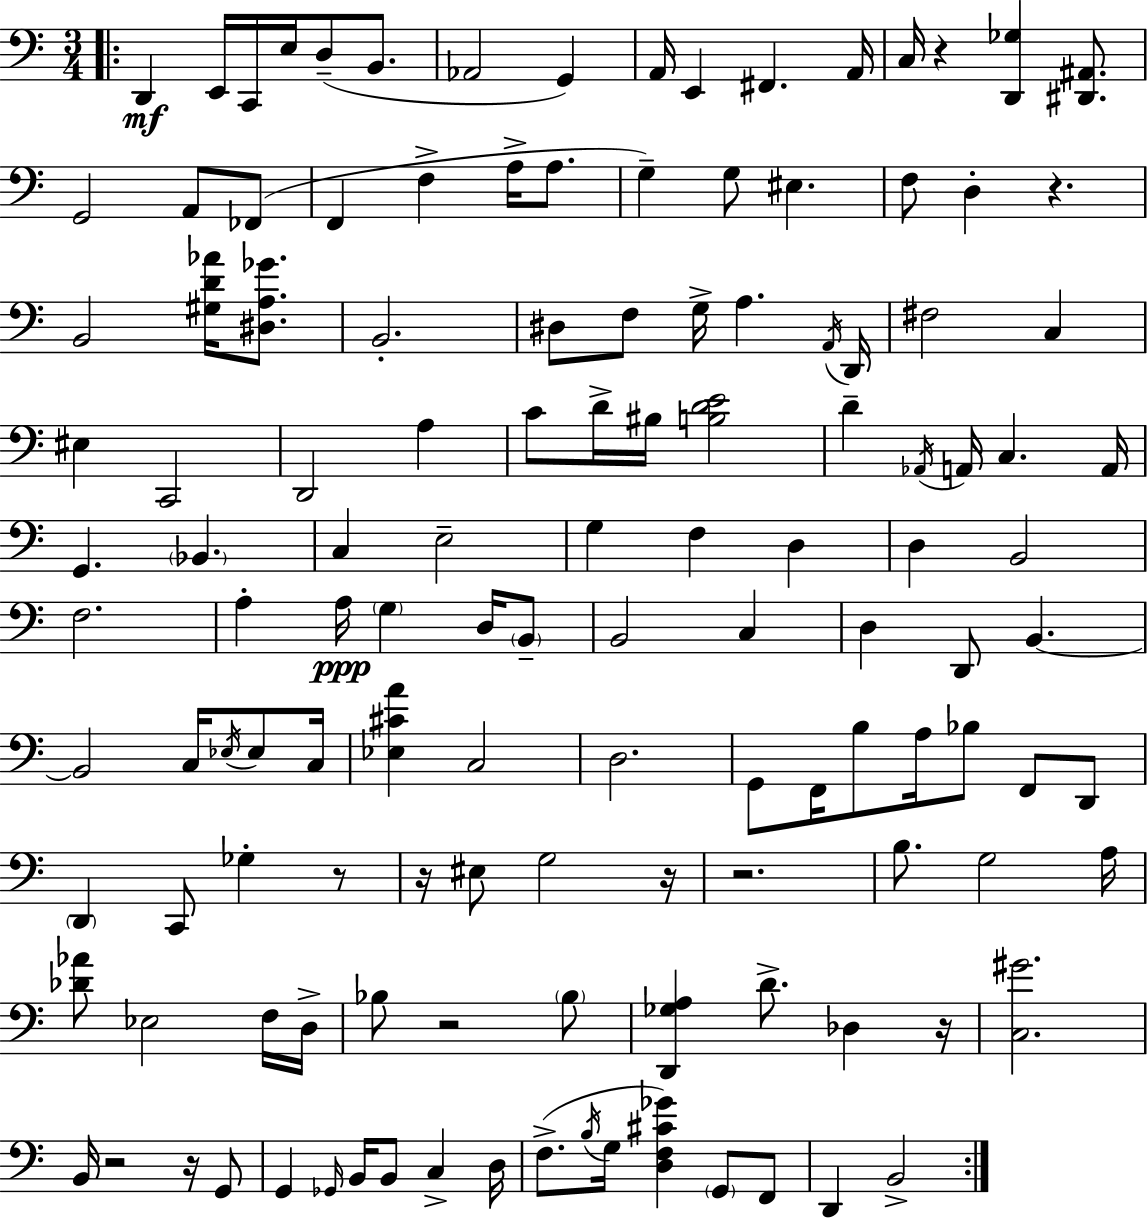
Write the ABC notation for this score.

X:1
T:
M:3/4
L:1/8
K:Am clef=bass
|: !mf!D,,2 E,,/2 C,,/2 E,/2 (!tenuto!D, B,,3/2 | _A,,4 G,,2) | A,,/2 E,,2 ^F,,3 A,,/2 | C,/2 z2 [D,,_G,]2 [^D,,^A,,]3/2 |
G,,4 A,, (_F,, | F,,2 !accent!F,2 !accent!A,/2 A,3/2 | !tenuto!G,2) G, ^E,3 | F, .D,2 z3 |
B,,4 [^G,D_A]/2 [^D,=A,_G]3/2 | .B,,6 | ^D, F, !accent!G,/2 A,3 {/A,,/2} =D,,/2 | ^F,4 C,2 |
^E,2 C,,4 | D,,4 A,2 | C !accent!D/2 ^B,/2 [=B,DE]4 | !tenuto!D2 {/_A,,/2} =A,,/2 C,3 =A,,/2 |
G,,3 _B,,3 | C,2 !tenuto!E,4 | G,2 F,2 D,2 | D,2 B,,4 |
F,6 | .A,2 !ppp!A,/2 G,2 D,/2 !tenuto!B,, | B,,4 C,2 | D,2 D,, B,,3- |
B,,4 C,/2 {/_E,/2} _E, C,/2 | [_E,^CA]2 =C,4 | D,6 | G,, F,,/2 B, A,/2 _B, F,, D,, |
D,,2 C,, ._G,2 z | z/2 ^E, G,4 z/2 | z6 | B,3/2 G,4 A,/2 |
[_D_A] _E,4 F,/2 !accent!=D,/2 | _B, z4 _B, | [D,,_G,A,]2 !accent!D3/2 _D,2 z/2 | [C,^G]6 |
B,,/2 z4 z/2 G,, | G,,2 {_G,,/2} B,,/2 B,, !accent!C,2 D,/2 | (!accent!F,3/2 {/B,/2} G,/2 [D,F,^C_G]2) =G,, F,, | D,,2 !accent!B,,4 :|